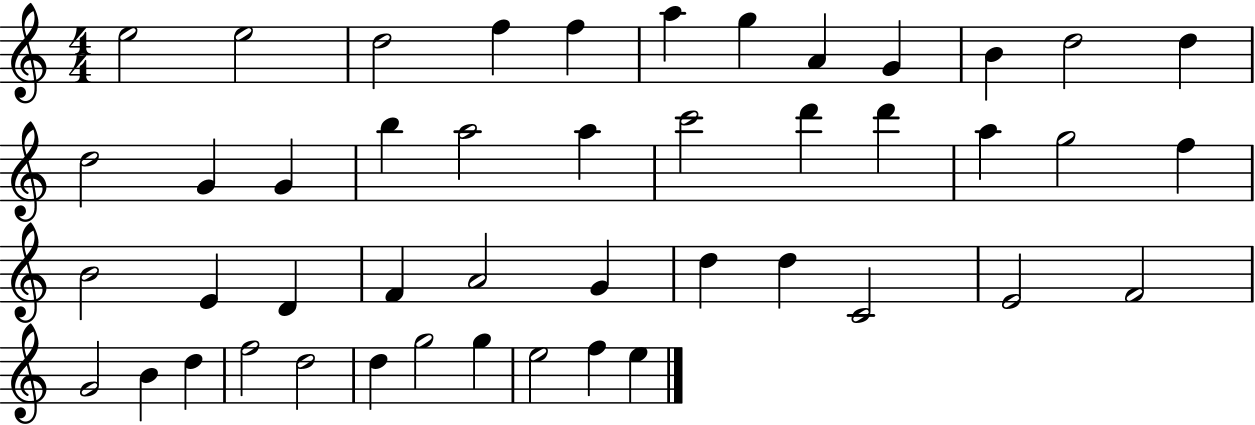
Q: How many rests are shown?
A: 0